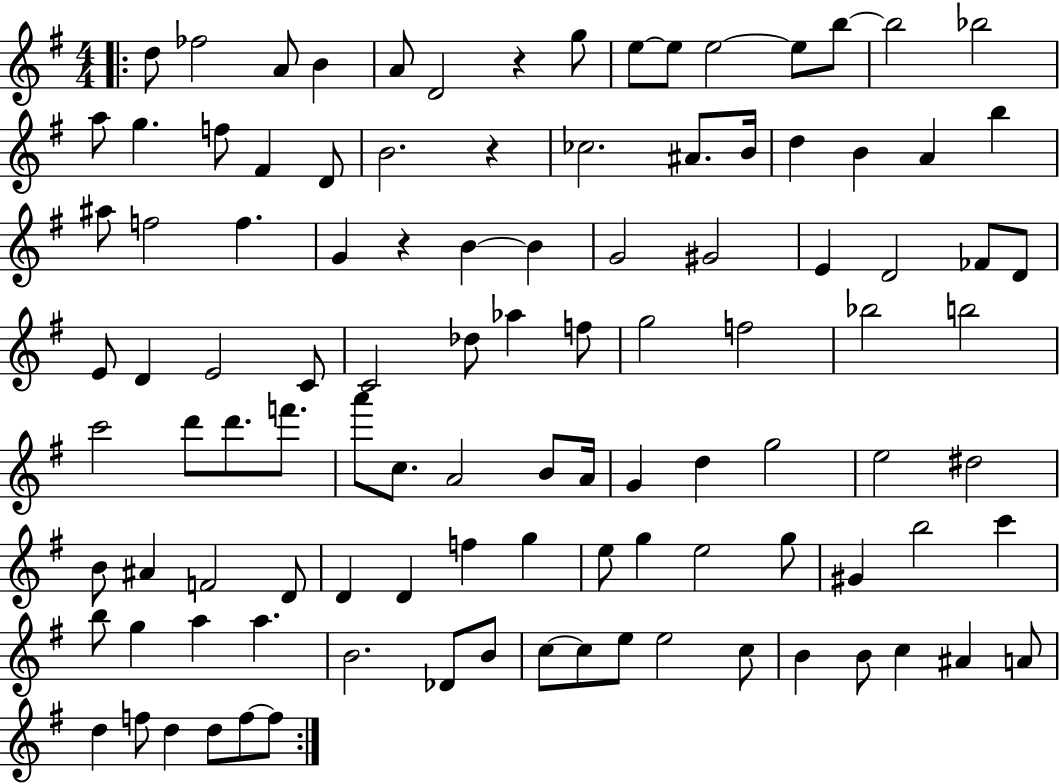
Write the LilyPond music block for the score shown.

{
  \clef treble
  \numericTimeSignature
  \time 4/4
  \key g \major
  \repeat volta 2 { \bar ".|:" d''8 fes''2 a'8 b'4 | a'8 d'2 r4 g''8 | e''8~ e''8 e''2~ e''8 b''8~ | b''2 bes''2 | \break a''8 g''4. f''8 fis'4 d'8 | b'2. r4 | ces''2. ais'8. b'16 | d''4 b'4 a'4 b''4 | \break ais''8 f''2 f''4. | g'4 r4 b'4~ b'4 | g'2 gis'2 | e'4 d'2 fes'8 d'8 | \break e'8 d'4 e'2 c'8 | c'2 des''8 aes''4 f''8 | g''2 f''2 | bes''2 b''2 | \break c'''2 d'''8 d'''8. f'''8. | a'''8 c''8. a'2 b'8 a'16 | g'4 d''4 g''2 | e''2 dis''2 | \break b'8 ais'4 f'2 d'8 | d'4 d'4 f''4 g''4 | e''8 g''4 e''2 g''8 | gis'4 b''2 c'''4 | \break b''8 g''4 a''4 a''4. | b'2. des'8 b'8 | c''8~ c''8 e''8 e''2 c''8 | b'4 b'8 c''4 ais'4 a'8 | \break d''4 f''8 d''4 d''8 f''8~ f''8 | }
}